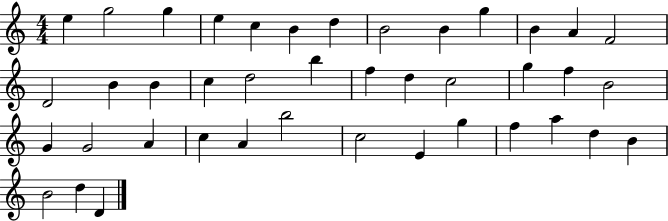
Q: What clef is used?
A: treble